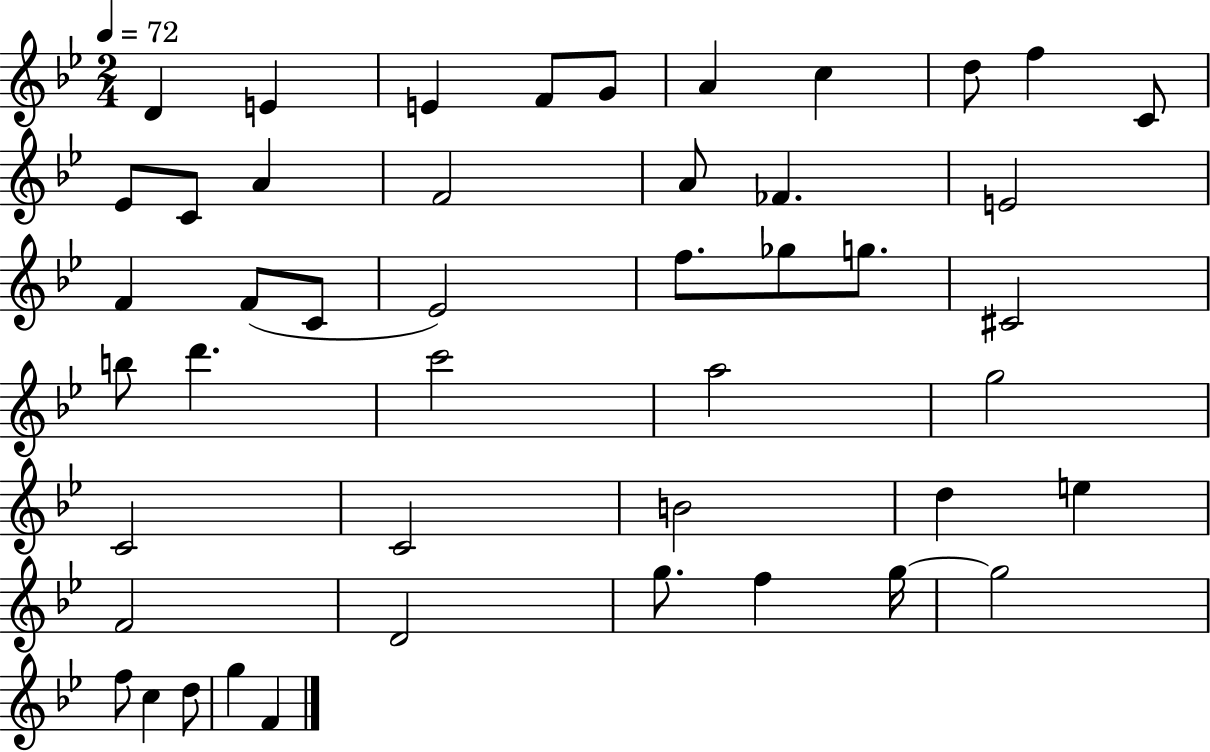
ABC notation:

X:1
T:
M:2/4
L:1/8
Q:1/4=72
K:Bb
D2 =E2 | =E2 F G | A2 c2 | d f2 C |
E C A2 | F4 | A _F3 | =E4 |
F2 (F C | E4) | f3/2 _g =g3/2 | ^C4 |
=b d'3 | c'4 | a4 | g4 |
C4 | C4 | =B4 | d2 =e2 |
F4 | D4 | g3/2 f2 g/2- | g4 |
f c2 d | g2 F2 |]